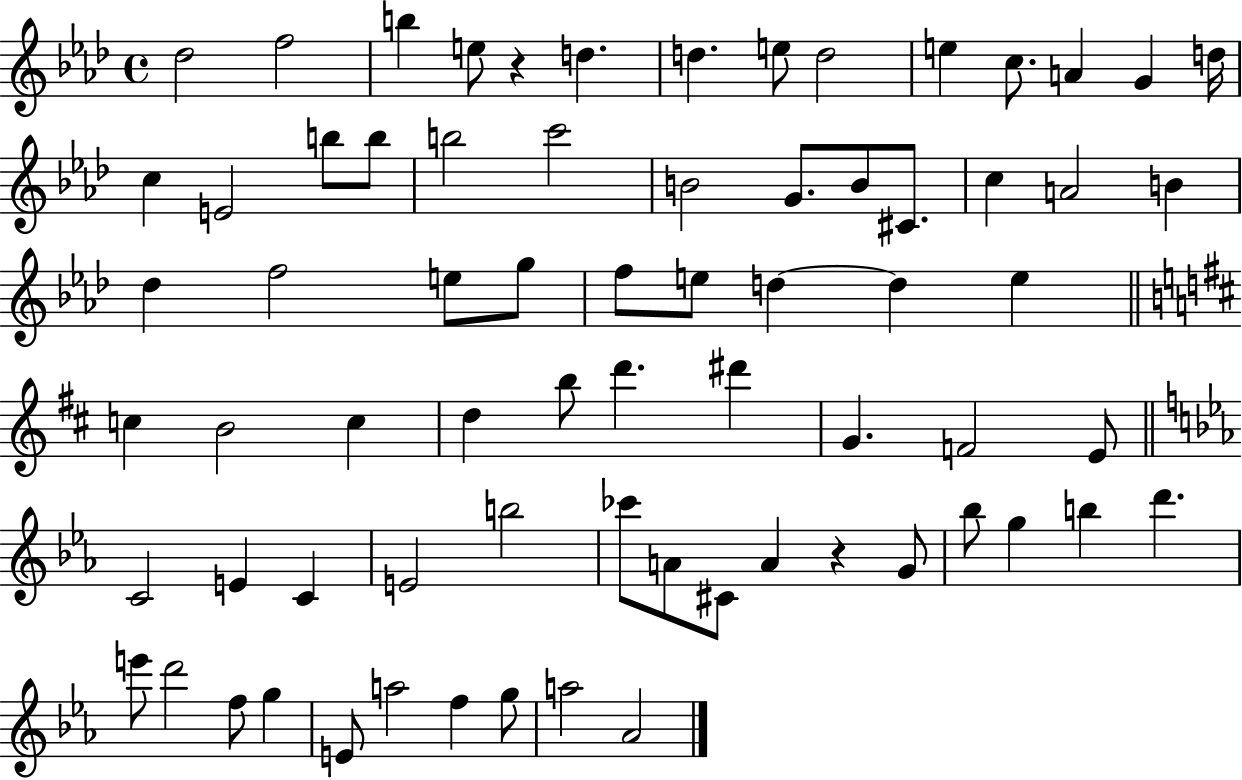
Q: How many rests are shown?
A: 2